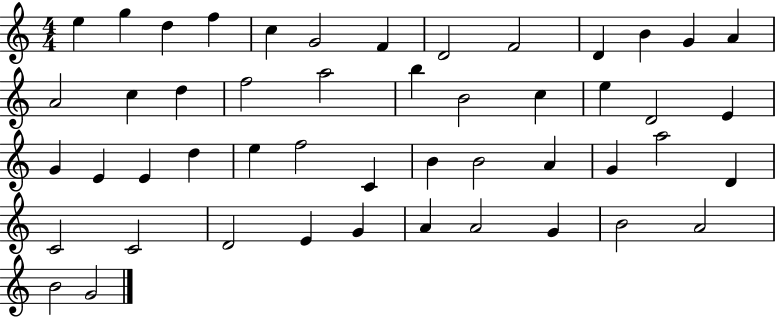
E5/q G5/q D5/q F5/q C5/q G4/h F4/q D4/h F4/h D4/q B4/q G4/q A4/q A4/h C5/q D5/q F5/h A5/h B5/q B4/h C5/q E5/q D4/h E4/q G4/q E4/q E4/q D5/q E5/q F5/h C4/q B4/q B4/h A4/q G4/q A5/h D4/q C4/h C4/h D4/h E4/q G4/q A4/q A4/h G4/q B4/h A4/h B4/h G4/h